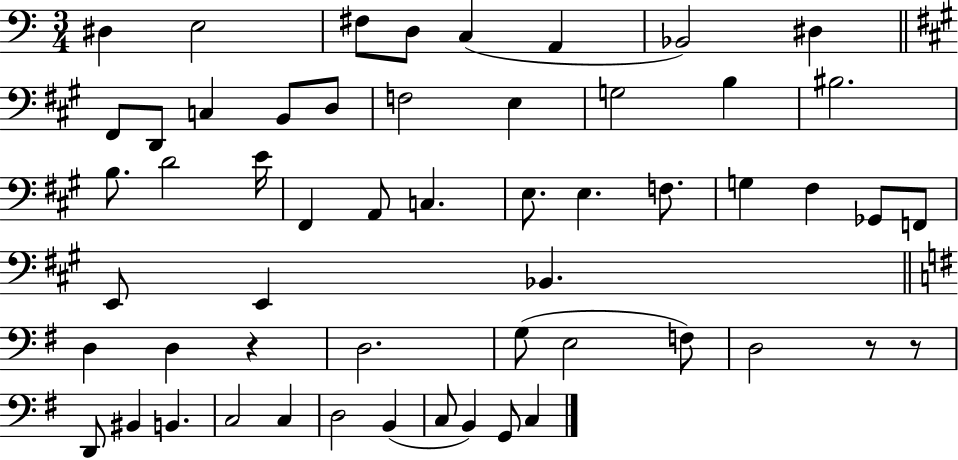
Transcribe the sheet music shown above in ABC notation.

X:1
T:
M:3/4
L:1/8
K:C clef=bass
^D,2 E,4 | ^F, D, (C,2 A,,2 | _B,,4) ^D,2 ||
K:A clef=bass
F,, D,, =C,2 B,, D, | =F,4 E,2 | =G,4 B,2 | ^B,6 |
B,3/2 D4 E/2 | F,,2 A,, =C,3 | E,3/2 E,3 =F,3/2 | =G,2 F,2 _G,, =F,, |
E,, E,,2 _B,,3 ||
K:G clef=bass
D,2 D,2 z2 | D,6 | (G, E,4 =F,) | D,4 z z |
D,, ^B,,2 =B,,3 | C,4 C,2 | D,4 (B,,2 | C, B,,2) G,, C,2 |]